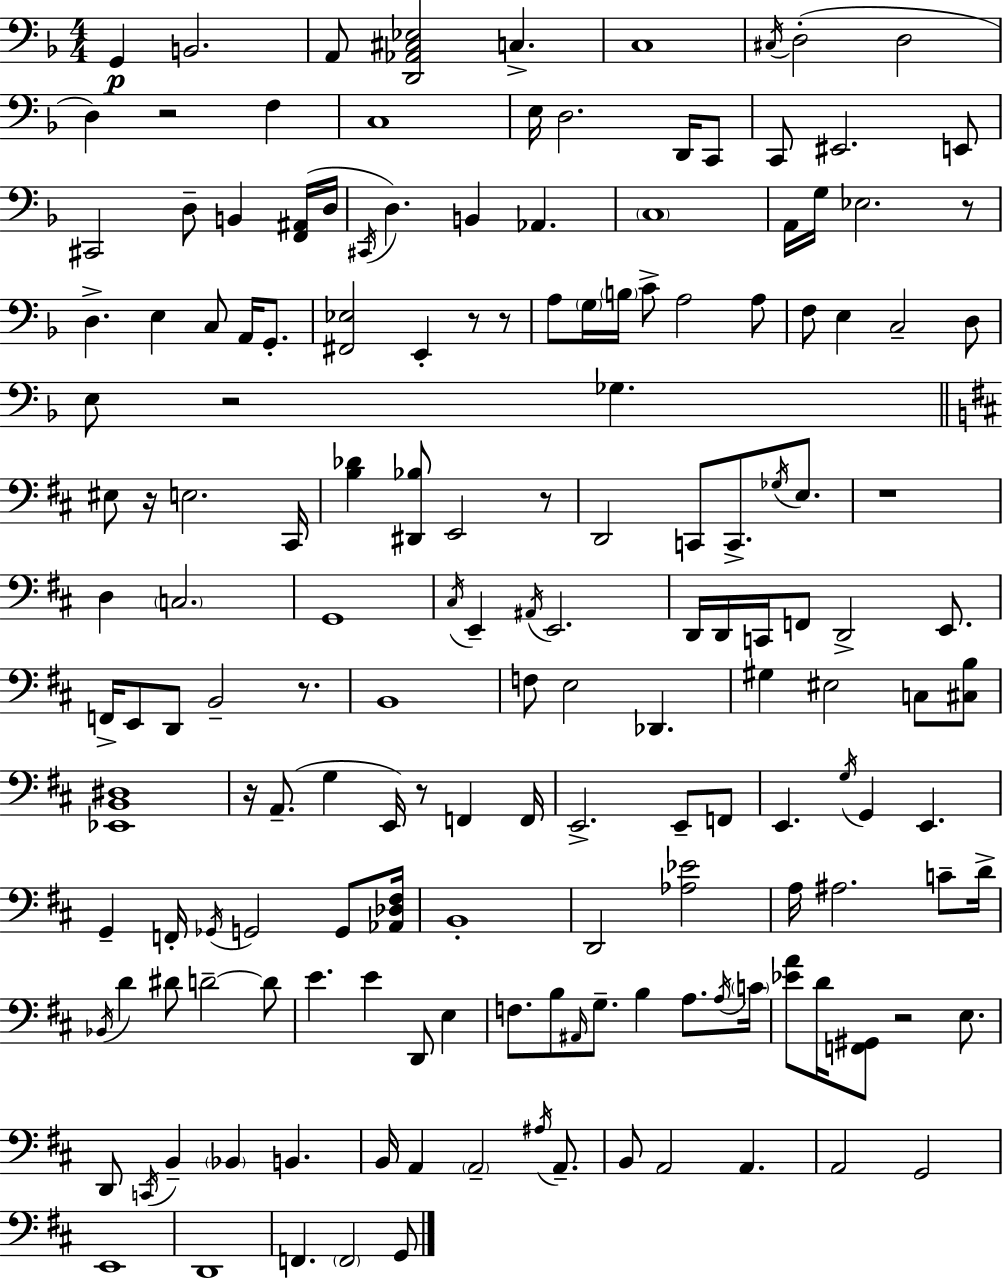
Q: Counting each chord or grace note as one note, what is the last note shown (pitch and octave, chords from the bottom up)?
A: G2